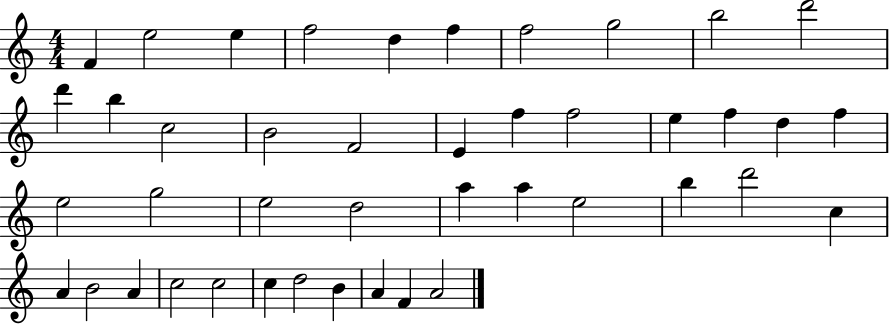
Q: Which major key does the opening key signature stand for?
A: C major